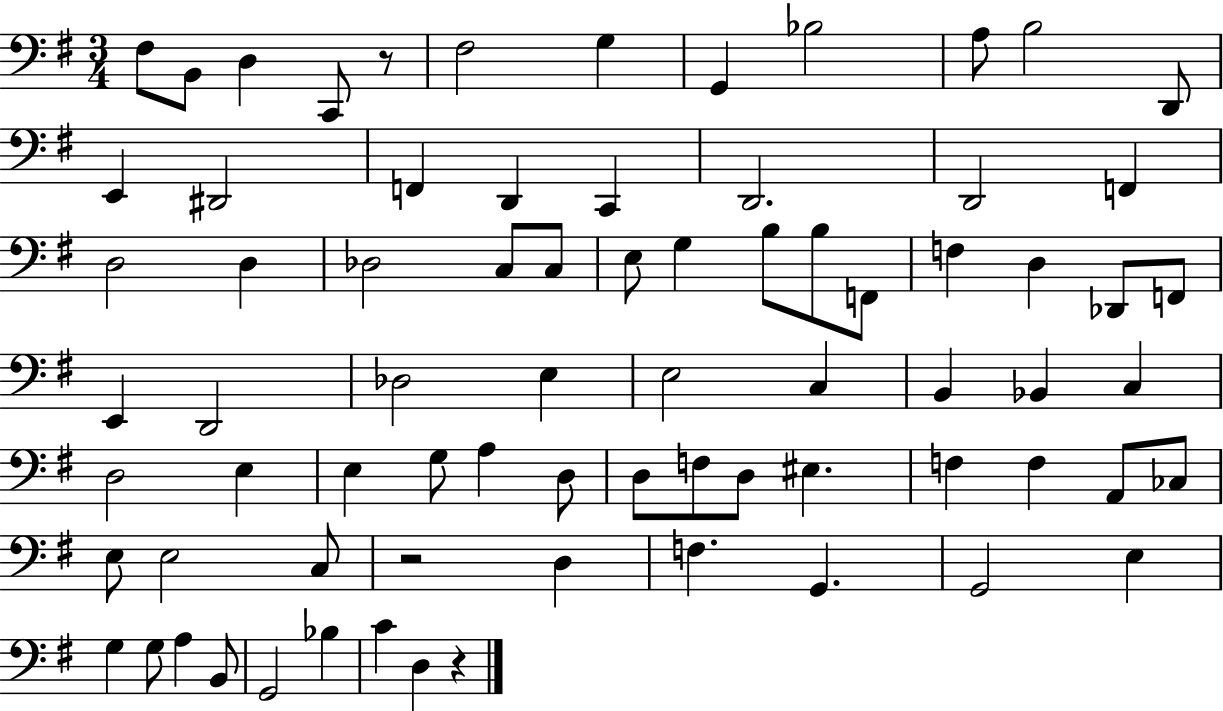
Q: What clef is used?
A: bass